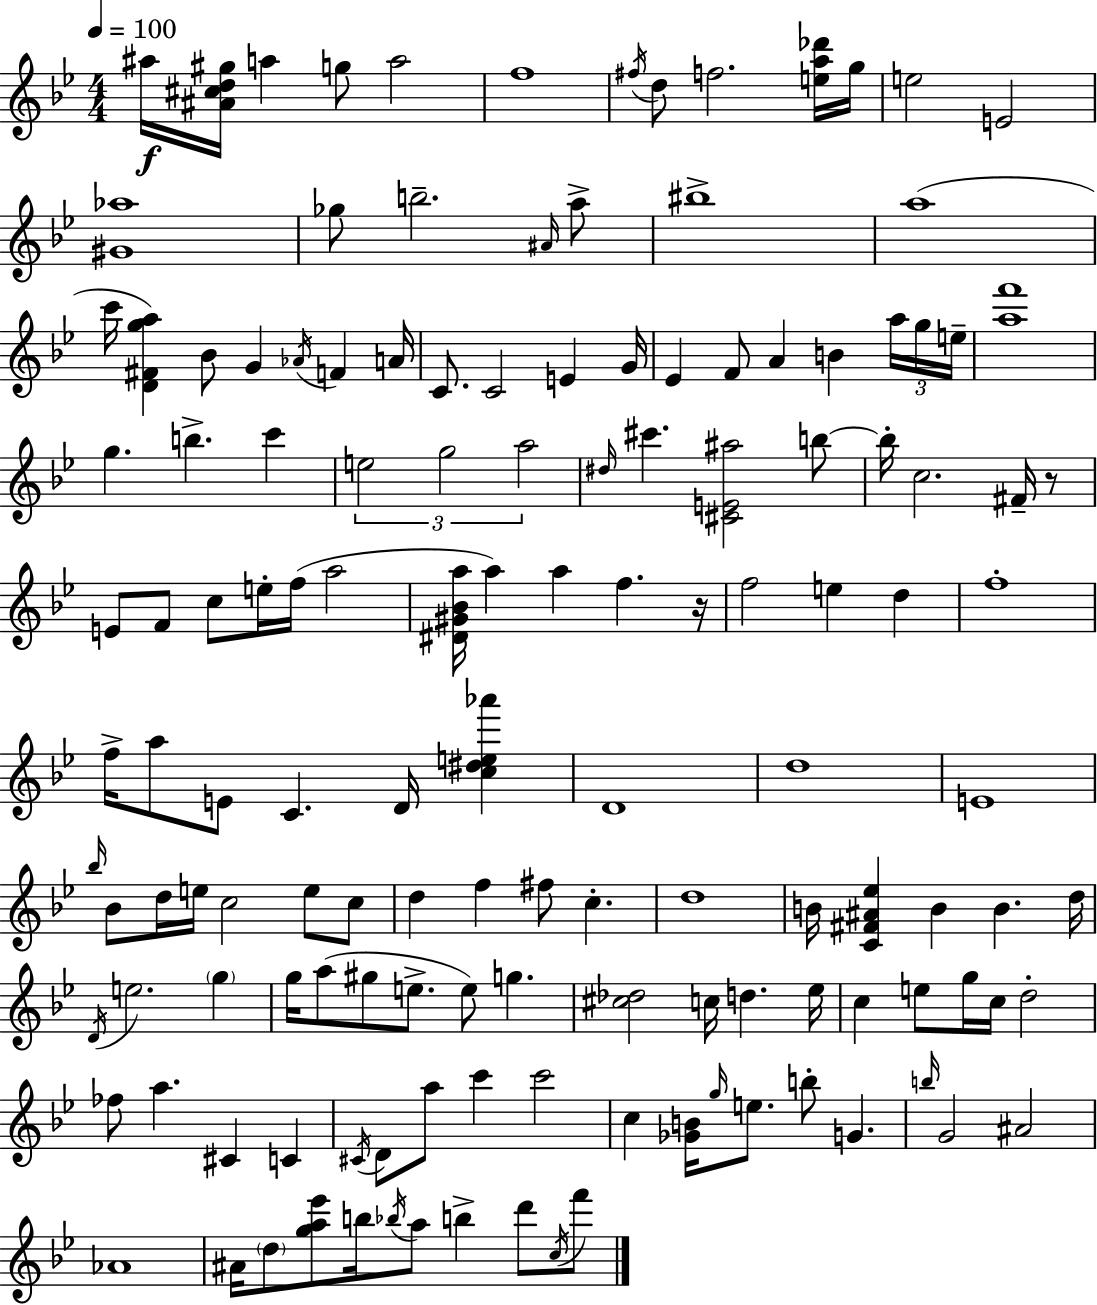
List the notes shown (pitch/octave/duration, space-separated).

A#5/s [A#4,C#5,D5,G#5]/s A5/q G5/e A5/h F5/w {F#5/s} D5/e F5/h. [E5,A5,Db6]/s G5/s E5/h E4/h [G#4,Ab5]/w Gb5/e B5/h. {A#4/s} A5/e B#5/w A5/w C6/s [D4,F#4,G5,A5]/q Bb4/e G4/q {Ab4/s} F4/q A4/s C4/e. C4/h E4/q G4/s Eb4/q F4/e A4/q B4/q 3(A5/s G5/s E5/s) [A5,F6]/w G5/q. B5/q. C6/q 3(E5/h G5/h A5/h) {D#5/s} C#6/q. [C#4,E4,A#5]/h B5/e B5/s C5/h. F#4/s R/e E4/e F4/e C5/e E5/s F5/s A5/h [D#4,G#4,Bb4,A5]/s A5/q A5/q F5/q. R/s F5/h E5/q D5/q F5/w F5/s A5/e E4/e C4/q. D4/s [C5,D#5,E5,Ab6]/q D4/w D5/w E4/w {Bb5/s} Bb4/e D5/s E5/s C5/h E5/e C5/e D5/q F5/q F#5/e C5/q. D5/w B4/s [C4,F#4,A#4,Eb5]/q B4/q B4/q. D5/s {D4/s} E5/h. G5/q G5/s A5/e G#5/e E5/e. E5/e G5/q. [C#5,Db5]/h C5/s D5/q. Eb5/s C5/q E5/e G5/s C5/s D5/h Fb5/e A5/q. C#4/q C4/q {C#4/s} D4/e A5/e C6/q C6/h C5/q [Gb4,B4]/s {G5/s} E5/e. B5/e G4/q. {B5/s} G4/h A#4/h Ab4/w A#4/s D5/e [G5,A5,Eb6]/e B5/s {Bb5/s} A5/e B5/q D6/e {C5/s} F6/e